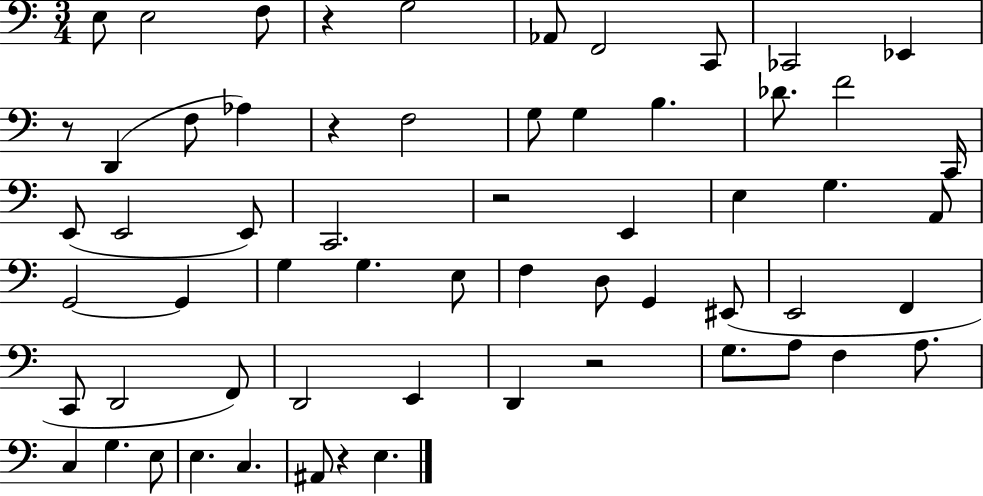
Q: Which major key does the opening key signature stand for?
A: C major